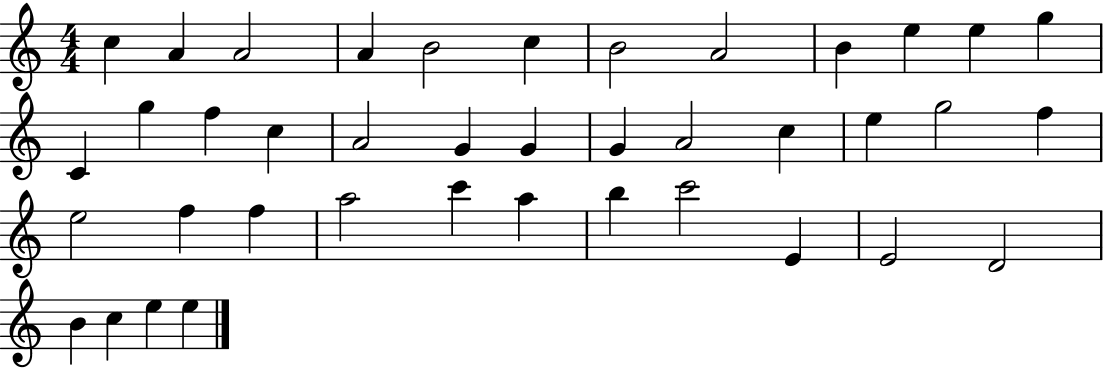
X:1
T:
M:4/4
L:1/8
K:C
c2 A2 A4 | A2 B4 c2 | B4 A4 | B2 e2 e2 g2 |
C2 g2 f2 c2 | A4 G2 G2 | G2 A4 c2 | e2 g4 f2 |
e4 f2 f2 | a4 c'2 a2 | b2 c'4 E2 | E4 D4 |
B2 c2 e2 e2 |]